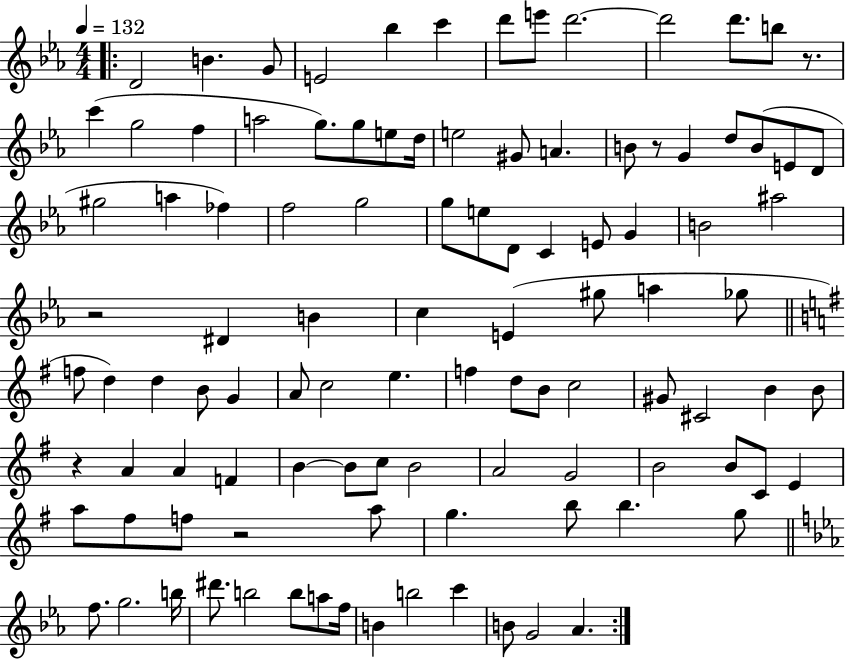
{
  \clef treble
  \numericTimeSignature
  \time 4/4
  \key ees \major
  \tempo 4 = 132
  \repeat volta 2 { \bar ".|:" d'2 b'4. g'8 | e'2 bes''4 c'''4 | d'''8 e'''8 d'''2.~ | d'''2 d'''8. b''8 r8. | \break c'''4( g''2 f''4 | a''2 g''8.) g''8 e''8 d''16 | e''2 gis'8 a'4. | b'8 r8 g'4 d''8 b'8( e'8 d'8 | \break gis''2 a''4 fes''4) | f''2 g''2 | g''8 e''8 d'8 c'4 e'8 g'4 | b'2 ais''2 | \break r2 dis'4 b'4 | c''4 e'4( gis''8 a''4 ges''8 | \bar "||" \break \key g \major f''8 d''4) d''4 b'8 g'4 | a'8 c''2 e''4. | f''4 d''8 b'8 c''2 | gis'8 cis'2 b'4 b'8 | \break r4 a'4 a'4 f'4 | b'4~ b'8 c''8 b'2 | a'2 g'2 | b'2 b'8 c'8 e'4 | \break a''8 fis''8 f''8 r2 a''8 | g''4. b''8 b''4. g''8 | \bar "||" \break \key c \minor f''8. g''2. b''16 | dis'''8. b''2 b''8 a''8 f''16 | b'4 b''2 c'''4 | b'8 g'2 aes'4. | \break }
}